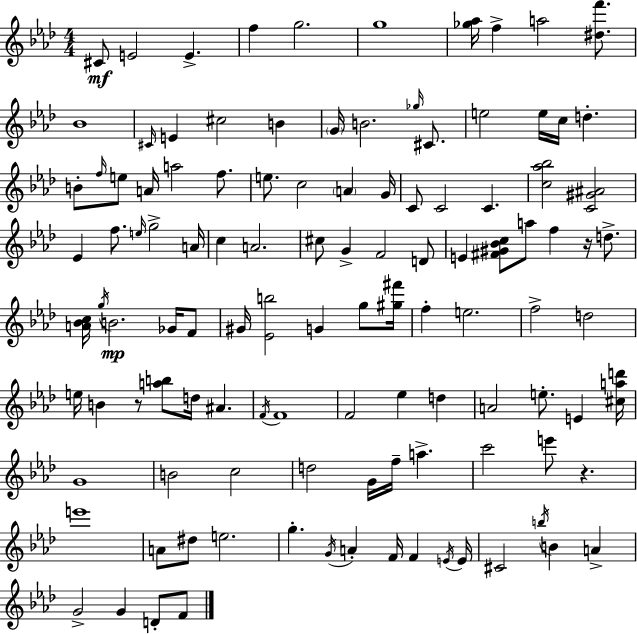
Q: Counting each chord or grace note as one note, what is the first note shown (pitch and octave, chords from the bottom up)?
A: C#4